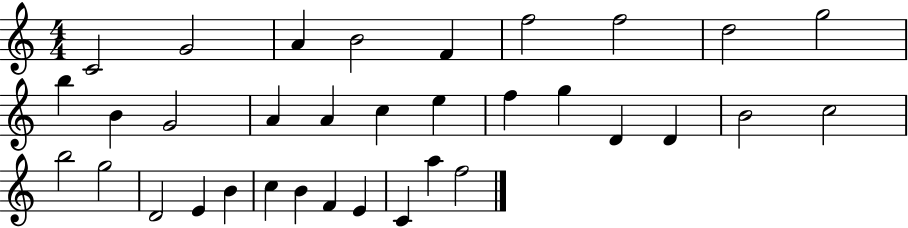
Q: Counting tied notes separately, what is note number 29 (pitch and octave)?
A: B4